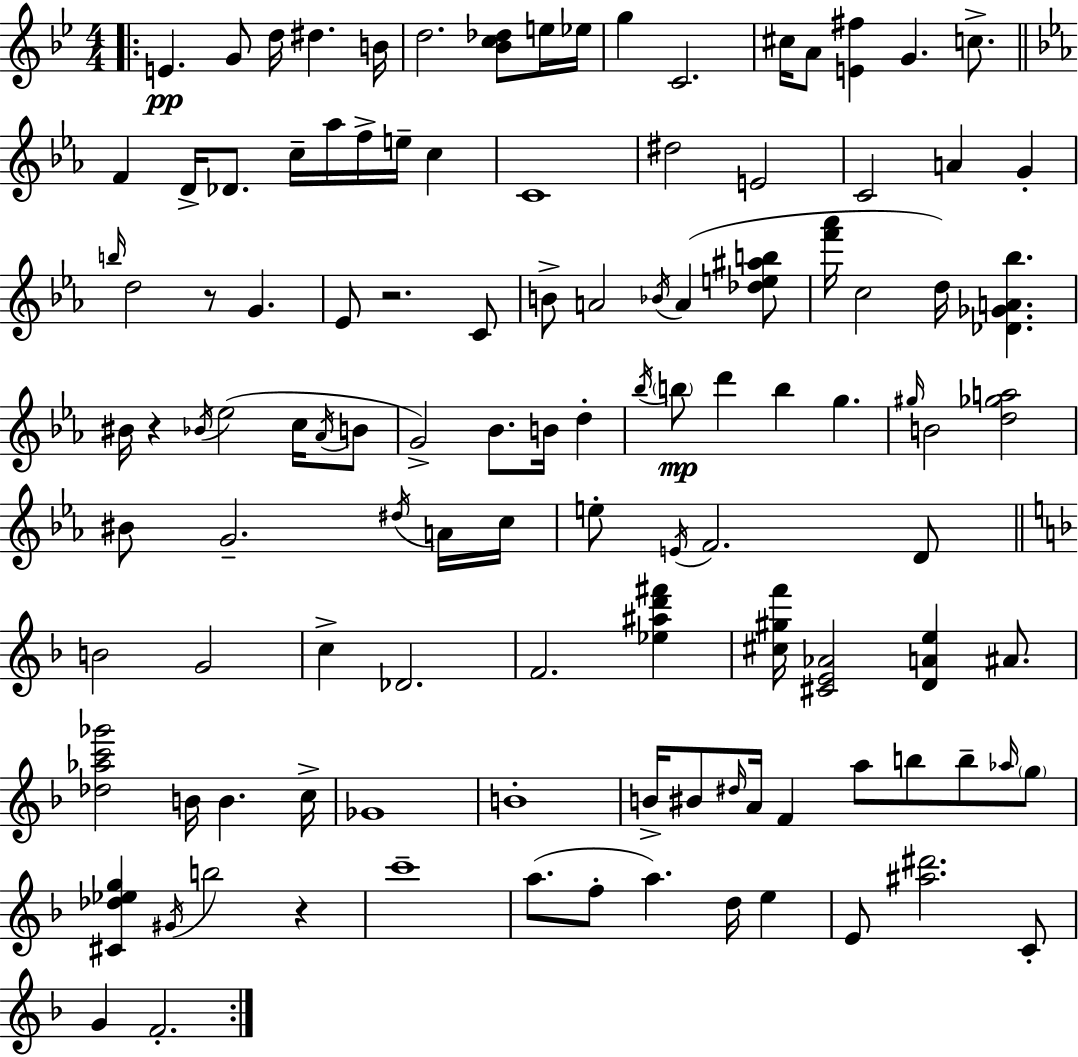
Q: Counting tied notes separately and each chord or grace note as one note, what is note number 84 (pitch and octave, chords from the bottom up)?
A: B4